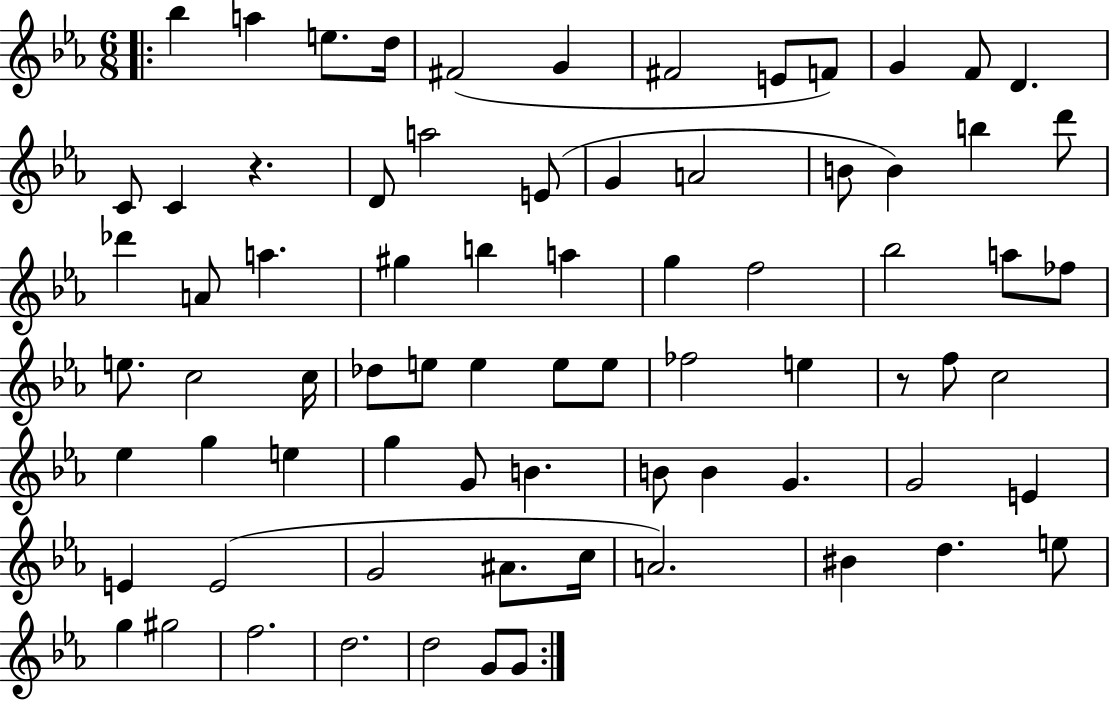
Bb5/q A5/q E5/e. D5/s F#4/h G4/q F#4/h E4/e F4/e G4/q F4/e D4/q. C4/e C4/q R/q. D4/e A5/h E4/e G4/q A4/h B4/e B4/q B5/q D6/e Db6/q A4/e A5/q. G#5/q B5/q A5/q G5/q F5/h Bb5/h A5/e Fb5/e E5/e. C5/h C5/s Db5/e E5/e E5/q E5/e E5/e Fb5/h E5/q R/e F5/e C5/h Eb5/q G5/q E5/q G5/q G4/e B4/q. B4/e B4/q G4/q. G4/h E4/q E4/q E4/h G4/h A#4/e. C5/s A4/h. B#4/q D5/q. E5/e G5/q G#5/h F5/h. D5/h. D5/h G4/e G4/e